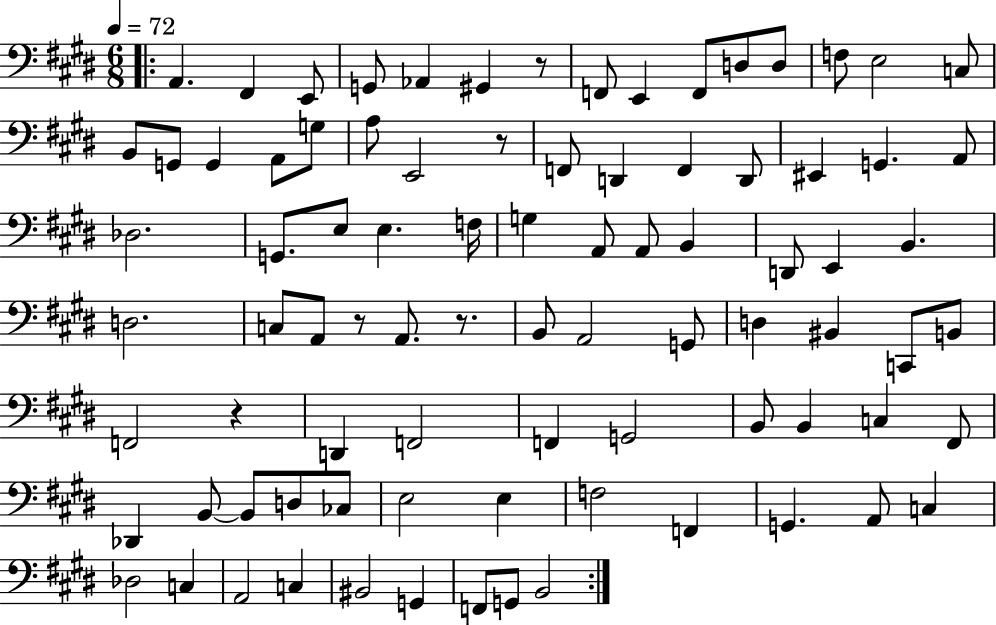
A2/q. F#2/q E2/e G2/e Ab2/q G#2/q R/e F2/e E2/q F2/e D3/e D3/e F3/e E3/h C3/e B2/e G2/e G2/q A2/e G3/e A3/e E2/h R/e F2/e D2/q F2/q D2/e E#2/q G2/q. A2/e Db3/h. G2/e. E3/e E3/q. F3/s G3/q A2/e A2/e B2/q D2/e E2/q B2/q. D3/h. C3/e A2/e R/e A2/e. R/e. B2/e A2/h G2/e D3/q B#2/q C2/e B2/e F2/h R/q D2/q F2/h F2/q G2/h B2/e B2/q C3/q F#2/e Db2/q B2/e B2/e D3/e Cb3/e E3/h E3/q F3/h F2/q G2/q. A2/e C3/q Db3/h C3/q A2/h C3/q B#2/h G2/q F2/e G2/e B2/h